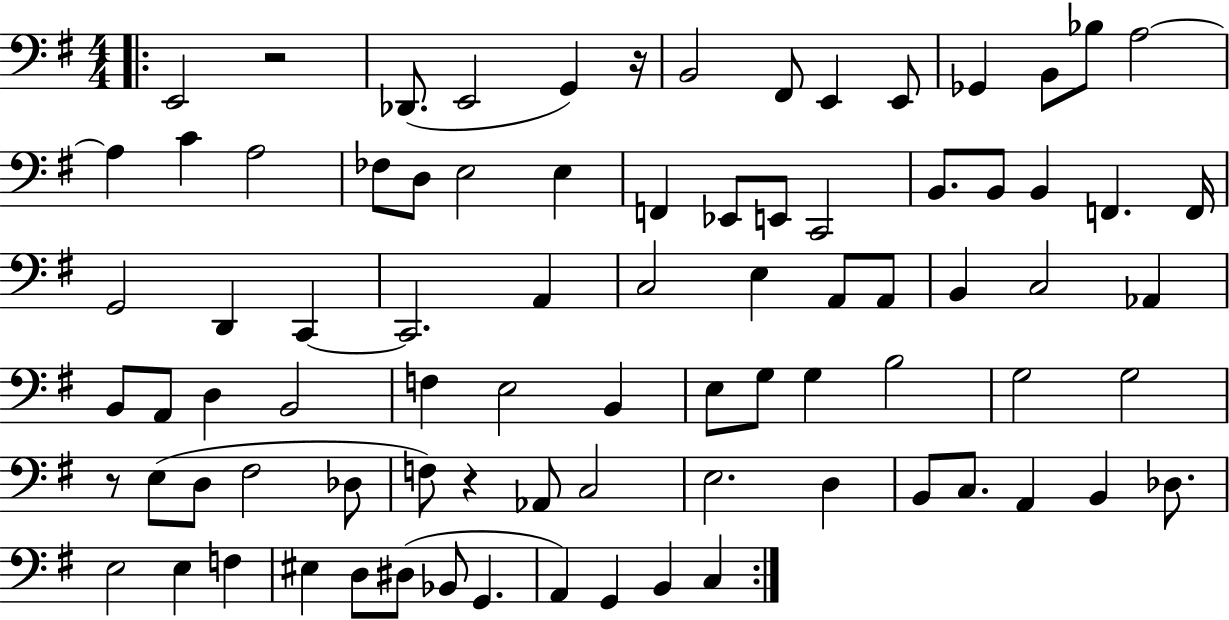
E2/h R/h Db2/e. E2/h G2/q R/s B2/h F#2/e E2/q E2/e Gb2/q B2/e Bb3/e A3/h A3/q C4/q A3/h Fb3/e D3/e E3/h E3/q F2/q Eb2/e E2/e C2/h B2/e. B2/e B2/q F2/q. F2/s G2/h D2/q C2/q C2/h. A2/q C3/h E3/q A2/e A2/e B2/q C3/h Ab2/q B2/e A2/e D3/q B2/h F3/q E3/h B2/q E3/e G3/e G3/q B3/h G3/h G3/h R/e E3/e D3/e F#3/h Db3/e F3/e R/q Ab2/e C3/h E3/h. D3/q B2/e C3/e. A2/q B2/q Db3/e. E3/h E3/q F3/q E#3/q D3/e D#3/e Bb2/e G2/q. A2/q G2/q B2/q C3/q